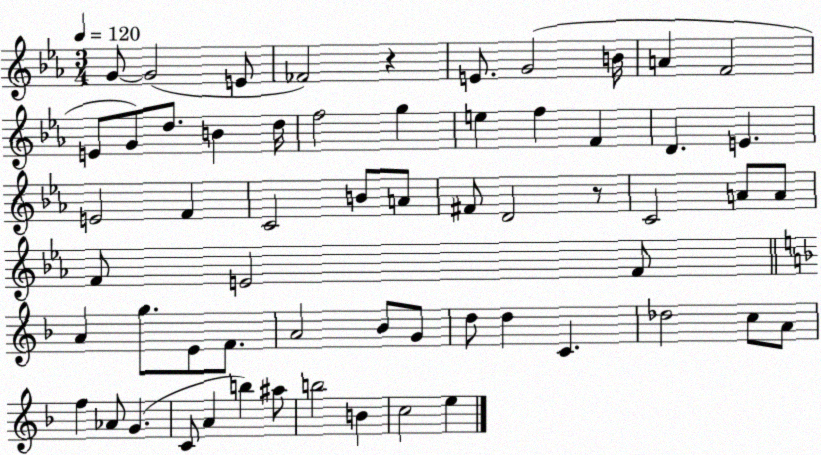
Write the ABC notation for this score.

X:1
T:
M:3/4
L:1/8
Q:1/4=120
K:Eb
G- (G4 =E | _F4) z2 | =E3/2 (G4 =B/2 | =A2 F4 |
=E G) d3/2 =B2 d/2 | f4 g2 | =e2 f2 F2 | D3 =E3 |
=E4 F2 | C4 =B =A | ^F D4 z | C4 =A =A |
F =E4 F ||
K:Dm
A2 g3/2 E F3/2 | A4 B G | d d2 C3 | _d4 c A |
f2 _A (G3 | C A2 =b2) ^a | =b4 =B2 | c4 e2 |]